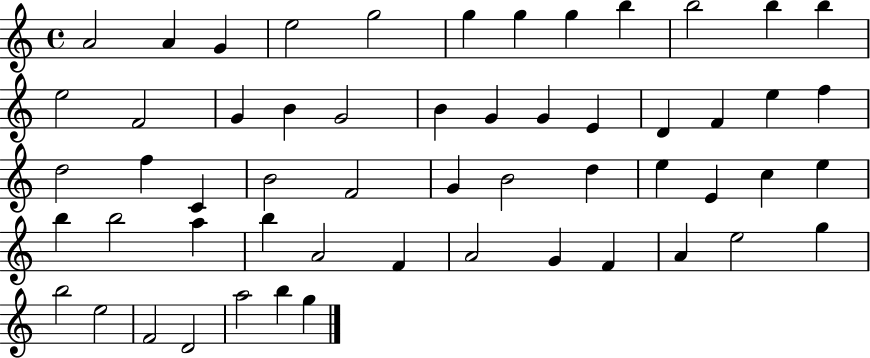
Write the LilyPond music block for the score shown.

{
  \clef treble
  \time 4/4
  \defaultTimeSignature
  \key c \major
  a'2 a'4 g'4 | e''2 g''2 | g''4 g''4 g''4 b''4 | b''2 b''4 b''4 | \break e''2 f'2 | g'4 b'4 g'2 | b'4 g'4 g'4 e'4 | d'4 f'4 e''4 f''4 | \break d''2 f''4 c'4 | b'2 f'2 | g'4 b'2 d''4 | e''4 e'4 c''4 e''4 | \break b''4 b''2 a''4 | b''4 a'2 f'4 | a'2 g'4 f'4 | a'4 e''2 g''4 | \break b''2 e''2 | f'2 d'2 | a''2 b''4 g''4 | \bar "|."
}